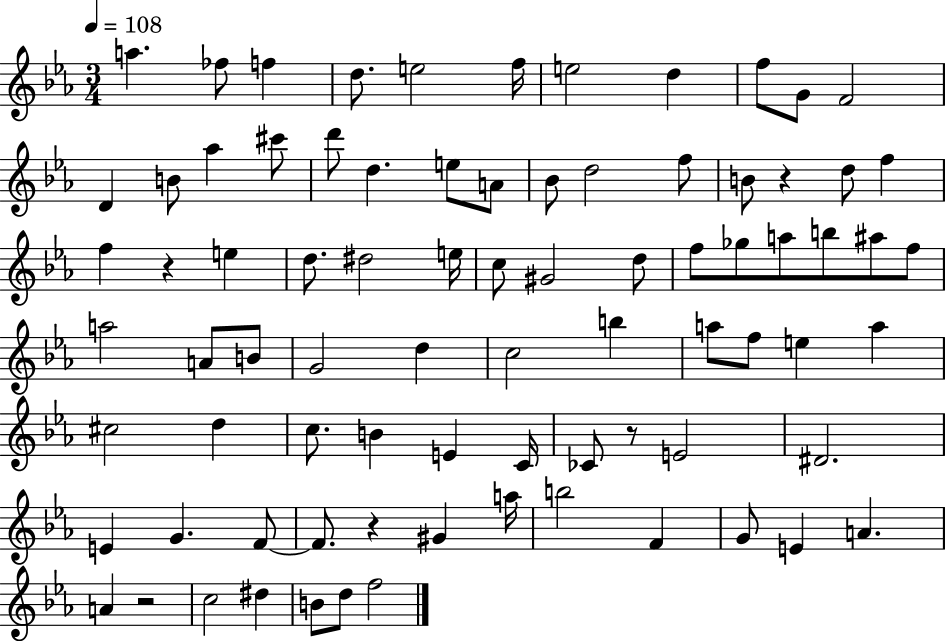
{
  \clef treble
  \numericTimeSignature
  \time 3/4
  \key ees \major
  \tempo 4 = 108
  a''4. fes''8 f''4 | d''8. e''2 f''16 | e''2 d''4 | f''8 g'8 f'2 | \break d'4 b'8 aes''4 cis'''8 | d'''8 d''4. e''8 a'8 | bes'8 d''2 f''8 | b'8 r4 d''8 f''4 | \break f''4 r4 e''4 | d''8. dis''2 e''16 | c''8 gis'2 d''8 | f''8 ges''8 a''8 b''8 ais''8 f''8 | \break a''2 a'8 b'8 | g'2 d''4 | c''2 b''4 | a''8 f''8 e''4 a''4 | \break cis''2 d''4 | c''8. b'4 e'4 c'16 | ces'8 r8 e'2 | dis'2. | \break e'4 g'4. f'8~ | f'8. r4 gis'4 a''16 | b''2 f'4 | g'8 e'4 a'4. | \break a'4 r2 | c''2 dis''4 | b'8 d''8 f''2 | \bar "|."
}